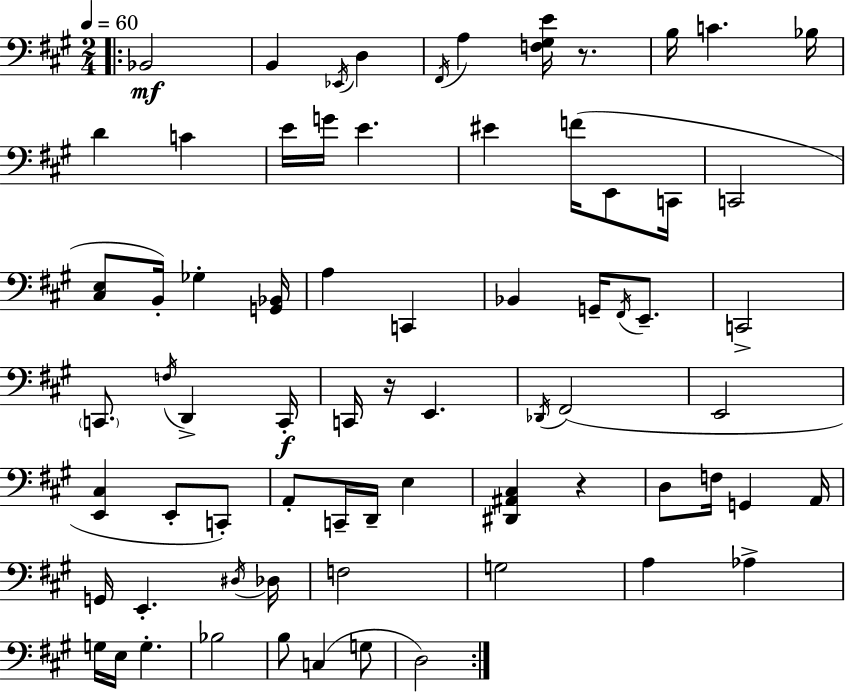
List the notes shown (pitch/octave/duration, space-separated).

Bb2/h B2/q {Eb2/s} D3/q {F#2/s} A3/q [F3,G#3,E4]/s R/e. B3/s C4/q. Bb3/s D4/q C4/q E4/s G4/s E4/q. E#4/q F4/s E2/e C2/s C2/h [C#3,E3]/e B2/s Gb3/q [G2,Bb2]/s A3/q C2/q Bb2/q G2/s {F#2/s} E2/e. C2/h C2/e. {F3/s} D2/q C2/s C2/s R/s E2/q. {Db2/s} F#2/h E2/h [E2,C#3]/q E2/e C2/e A2/e C2/s D2/s E3/q [D#2,A#2,C#3]/q R/q D3/e F3/s G2/q A2/s G2/s E2/q. {D#3/s} Db3/s F3/h G3/h A3/q Ab3/q G3/s E3/s G3/q. Bb3/h B3/e C3/q G3/e D3/h